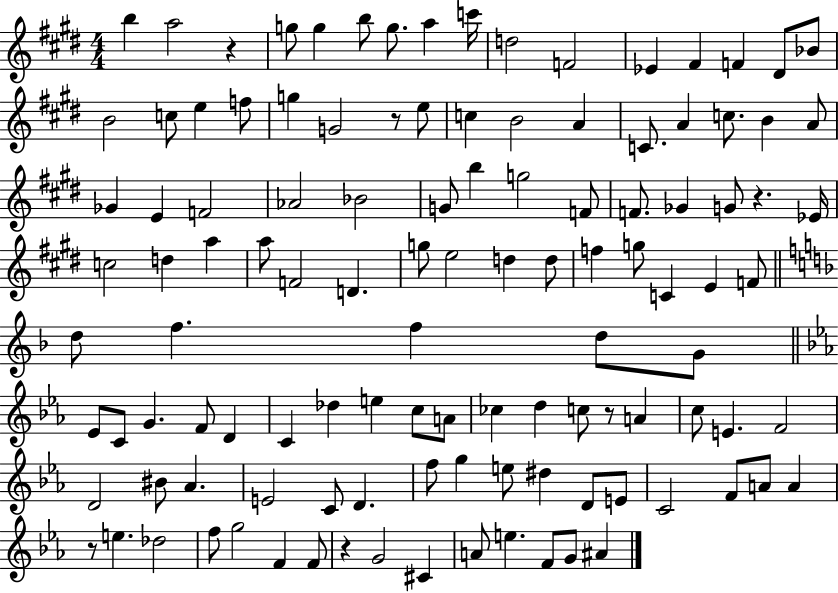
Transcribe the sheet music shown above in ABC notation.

X:1
T:
M:4/4
L:1/8
K:E
b2 a4 z2 | =g =g2 b =g3/2 a2 =c'/2 | =d4 =F4 | _E2 F2 =F2 D _B |
B4 =c e2 =f | =g2 =G4 z e | =c2 B4 A2 | =C3/2 A2 =c3/2 B2 A |
_G2 E2 =F4 | _A4 _B4 | =G b2 =g4 =F | =F3/2 _G2 =G z3 _E/2 |
=c4 =d2 a2 | a =F4 =D3 | =g e4 =d2 =d | =f2 =g =C2 E2 =F ||
K:F
d f3 f2 d G ||
K:Cm
E C G3 F D2 | C2 _d2 =e2 c =A | _c2 d2 =c z =A2 | c =E3 F4 |
D4 ^B A3 | =E4 C D3 | f g2 =e ^d2 =D =E | C4 F =A =A2 |
z =e3 _d4 | f g4 F2 F | z2 G4 ^C2 | =A =e3 F G ^A2 |]